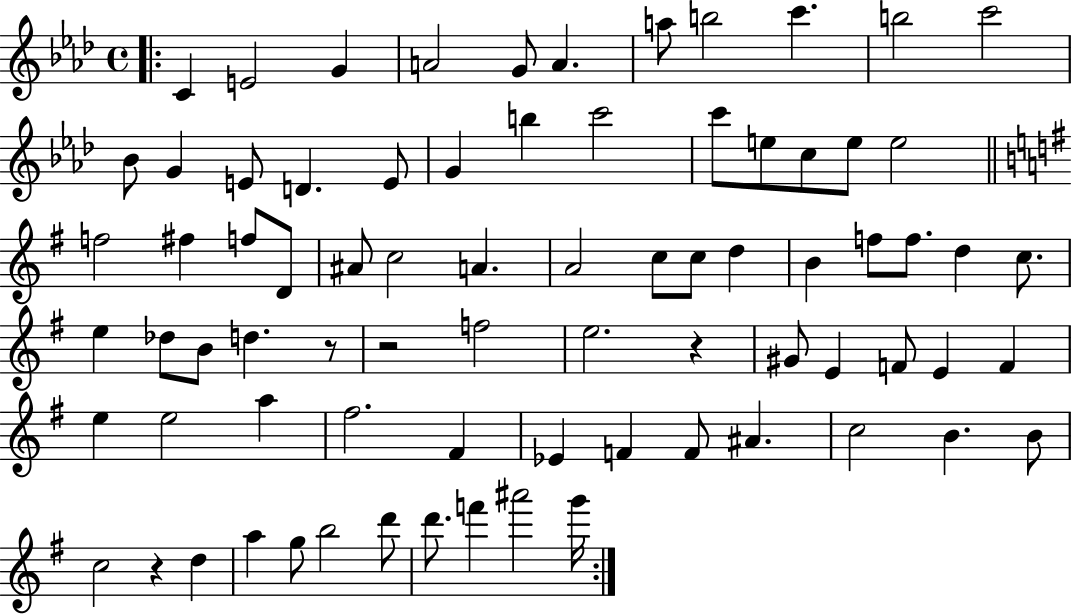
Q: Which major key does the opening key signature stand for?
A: Ab major